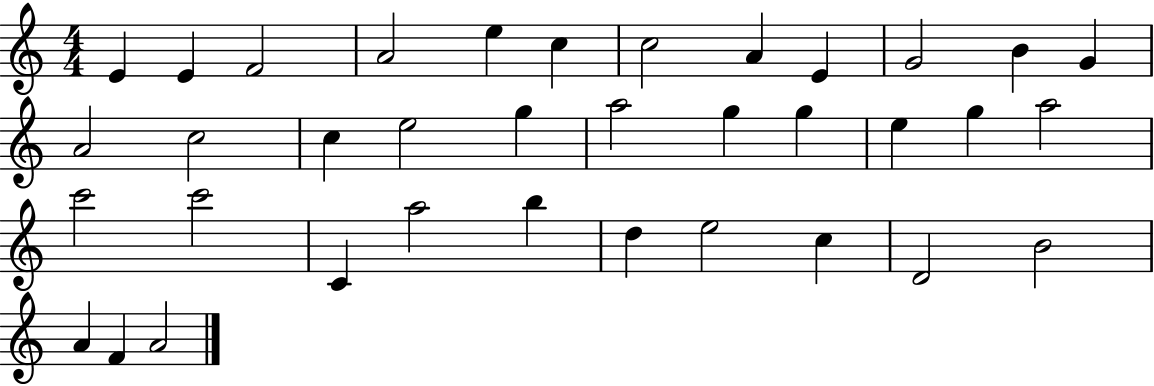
{
  \clef treble
  \numericTimeSignature
  \time 4/4
  \key c \major
  e'4 e'4 f'2 | a'2 e''4 c''4 | c''2 a'4 e'4 | g'2 b'4 g'4 | \break a'2 c''2 | c''4 e''2 g''4 | a''2 g''4 g''4 | e''4 g''4 a''2 | \break c'''2 c'''2 | c'4 a''2 b''4 | d''4 e''2 c''4 | d'2 b'2 | \break a'4 f'4 a'2 | \bar "|."
}